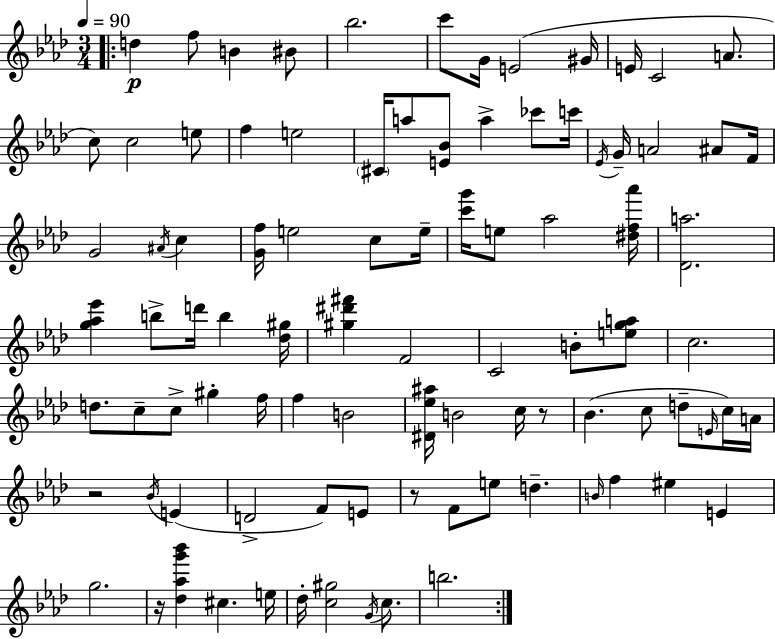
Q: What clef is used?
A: treble